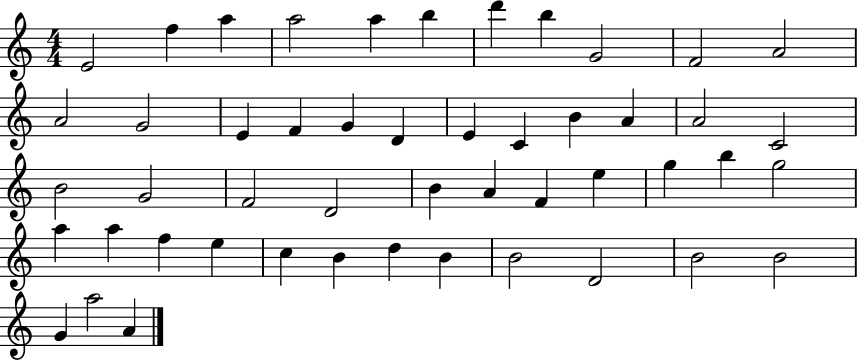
{
  \clef treble
  \numericTimeSignature
  \time 4/4
  \key c \major
  e'2 f''4 a''4 | a''2 a''4 b''4 | d'''4 b''4 g'2 | f'2 a'2 | \break a'2 g'2 | e'4 f'4 g'4 d'4 | e'4 c'4 b'4 a'4 | a'2 c'2 | \break b'2 g'2 | f'2 d'2 | b'4 a'4 f'4 e''4 | g''4 b''4 g''2 | \break a''4 a''4 f''4 e''4 | c''4 b'4 d''4 b'4 | b'2 d'2 | b'2 b'2 | \break g'4 a''2 a'4 | \bar "|."
}